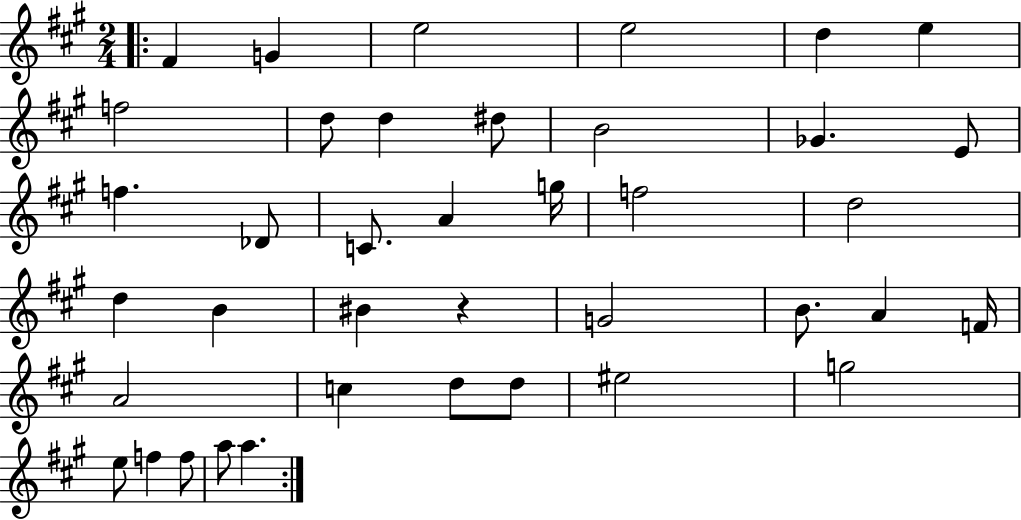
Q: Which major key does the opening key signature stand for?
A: A major